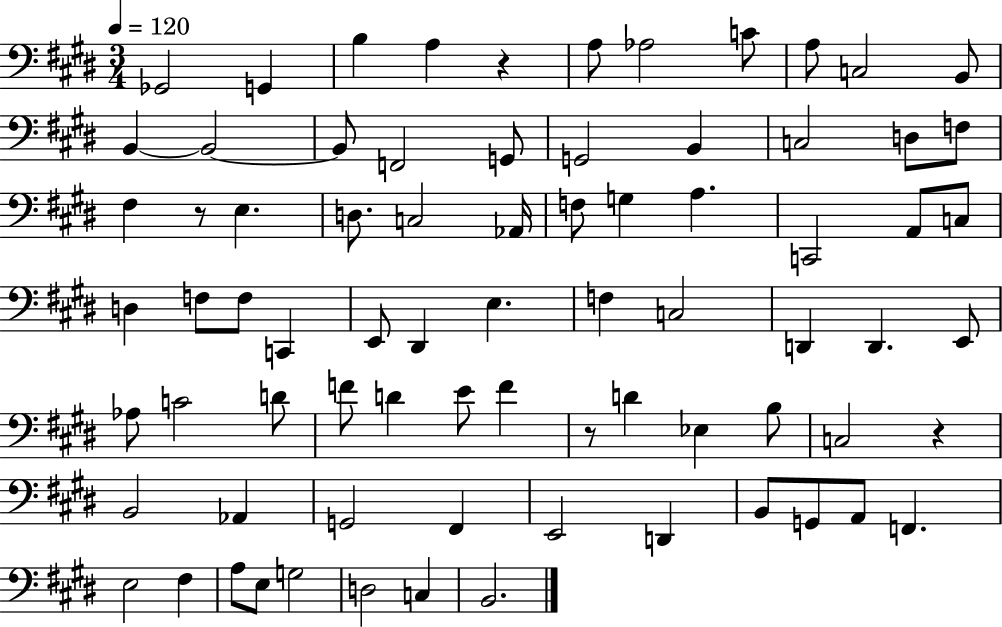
{
  \clef bass
  \numericTimeSignature
  \time 3/4
  \key e \major
  \tempo 4 = 120
  ges,2 g,4 | b4 a4 r4 | a8 aes2 c'8 | a8 c2 b,8 | \break b,4~ b,2~ | b,8 f,2 g,8 | g,2 b,4 | c2 d8 f8 | \break fis4 r8 e4. | d8. c2 aes,16 | f8 g4 a4. | c,2 a,8 c8 | \break d4 f8 f8 c,4 | e,8 dis,4 e4. | f4 c2 | d,4 d,4. e,8 | \break aes8 c'2 d'8 | f'8 d'4 e'8 f'4 | r8 d'4 ees4 b8 | c2 r4 | \break b,2 aes,4 | g,2 fis,4 | e,2 d,4 | b,8 g,8 a,8 f,4. | \break e2 fis4 | a8 e8 g2 | d2 c4 | b,2. | \break \bar "|."
}